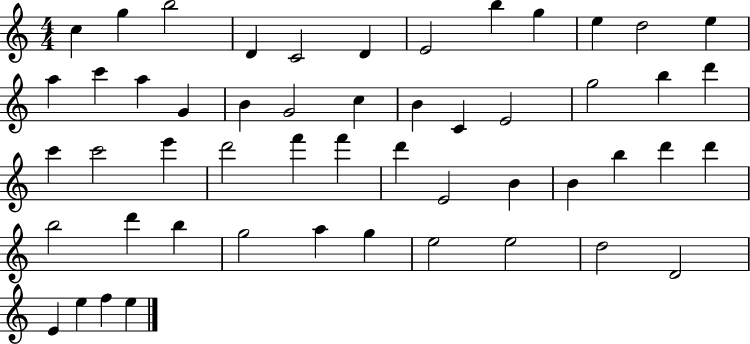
{
  \clef treble
  \numericTimeSignature
  \time 4/4
  \key c \major
  c''4 g''4 b''2 | d'4 c'2 d'4 | e'2 b''4 g''4 | e''4 d''2 e''4 | \break a''4 c'''4 a''4 g'4 | b'4 g'2 c''4 | b'4 c'4 e'2 | g''2 b''4 d'''4 | \break c'''4 c'''2 e'''4 | d'''2 f'''4 f'''4 | d'''4 e'2 b'4 | b'4 b''4 d'''4 d'''4 | \break b''2 d'''4 b''4 | g''2 a''4 g''4 | e''2 e''2 | d''2 d'2 | \break e'4 e''4 f''4 e''4 | \bar "|."
}